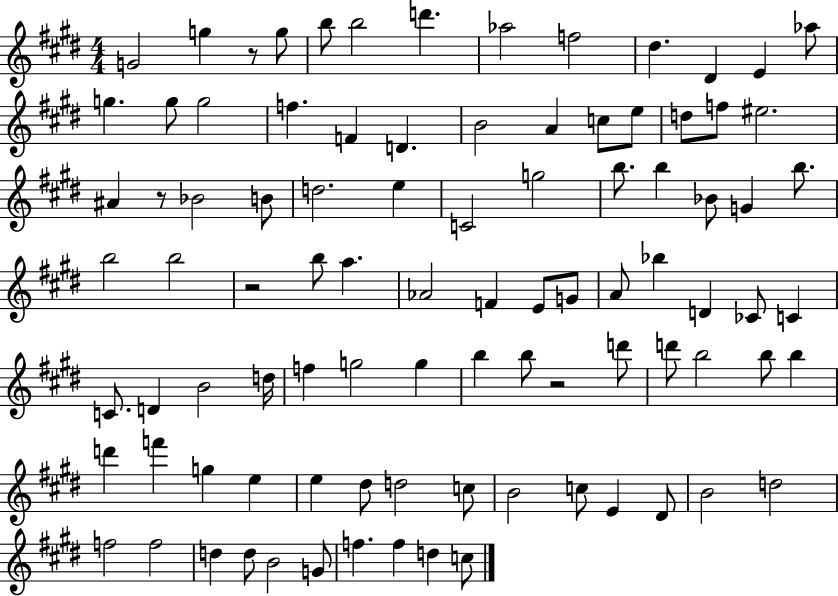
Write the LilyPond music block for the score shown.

{
  \clef treble
  \numericTimeSignature
  \time 4/4
  \key e \major
  g'2 g''4 r8 g''8 | b''8 b''2 d'''4. | aes''2 f''2 | dis''4. dis'4 e'4 aes''8 | \break g''4. g''8 g''2 | f''4. f'4 d'4. | b'2 a'4 c''8 e''8 | d''8 f''8 eis''2. | \break ais'4 r8 bes'2 b'8 | d''2. e''4 | c'2 g''2 | b''8. b''4 bes'8 g'4 b''8. | \break b''2 b''2 | r2 b''8 a''4. | aes'2 f'4 e'8 g'8 | a'8 bes''4 d'4 ces'8 c'4 | \break c'8. d'4 b'2 d''16 | f''4 g''2 g''4 | b''4 b''8 r2 d'''8 | d'''8 b''2 b''8 b''4 | \break d'''4 f'''4 g''4 e''4 | e''4 dis''8 d''2 c''8 | b'2 c''8 e'4 dis'8 | b'2 d''2 | \break f''2 f''2 | d''4 d''8 b'2 g'8 | f''4. f''4 d''4 c''8 | \bar "|."
}